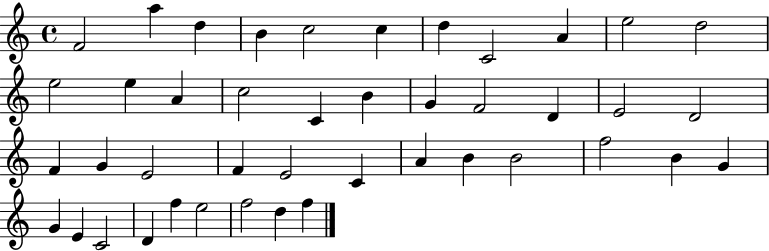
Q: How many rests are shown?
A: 0